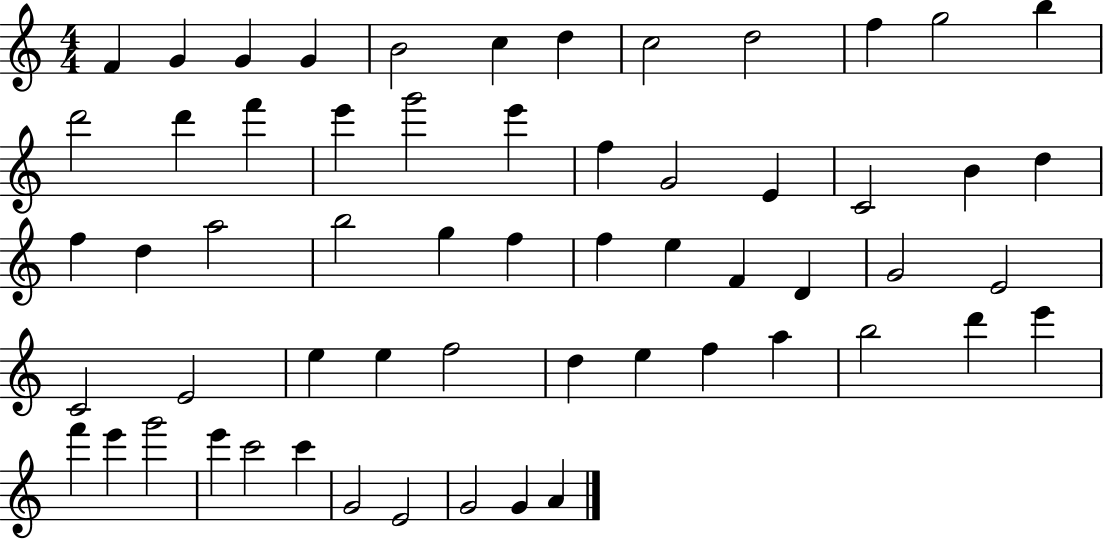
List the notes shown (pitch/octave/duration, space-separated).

F4/q G4/q G4/q G4/q B4/h C5/q D5/q C5/h D5/h F5/q G5/h B5/q D6/h D6/q F6/q E6/q G6/h E6/q F5/q G4/h E4/q C4/h B4/q D5/q F5/q D5/q A5/h B5/h G5/q F5/q F5/q E5/q F4/q D4/q G4/h E4/h C4/h E4/h E5/q E5/q F5/h D5/q E5/q F5/q A5/q B5/h D6/q E6/q F6/q E6/q G6/h E6/q C6/h C6/q G4/h E4/h G4/h G4/q A4/q